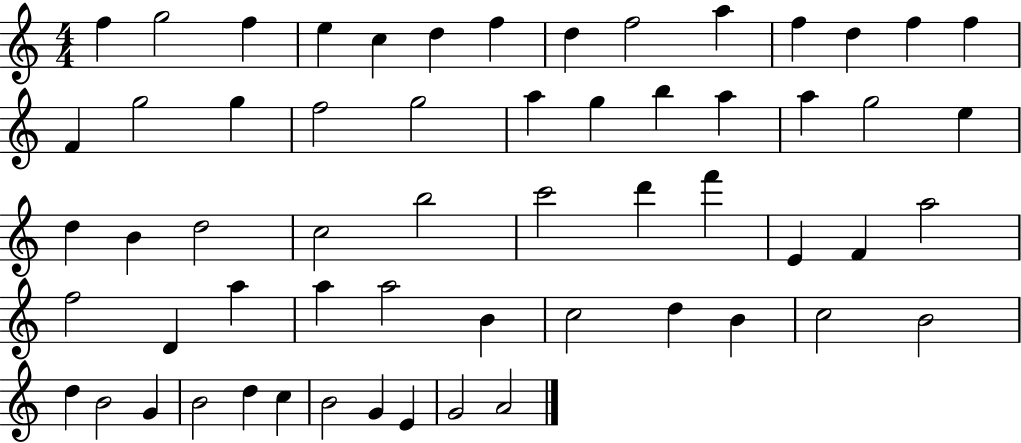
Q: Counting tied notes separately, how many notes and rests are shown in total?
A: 59